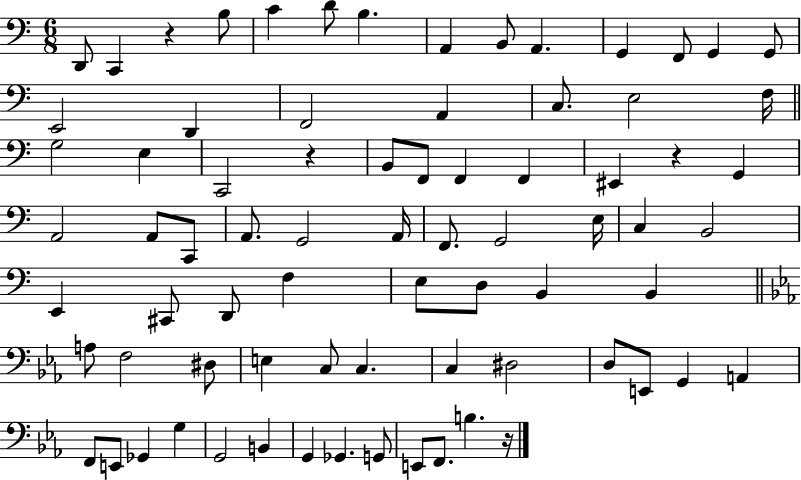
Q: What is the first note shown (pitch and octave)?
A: D2